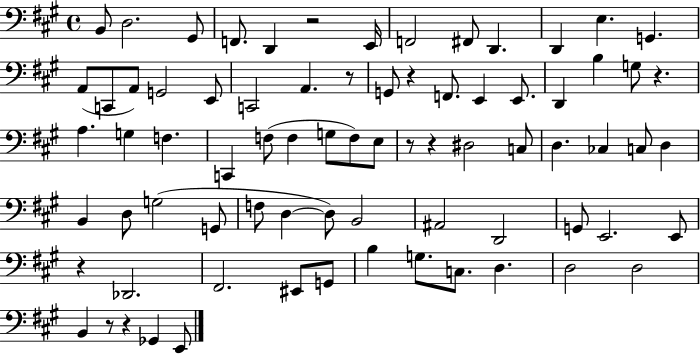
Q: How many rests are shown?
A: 9